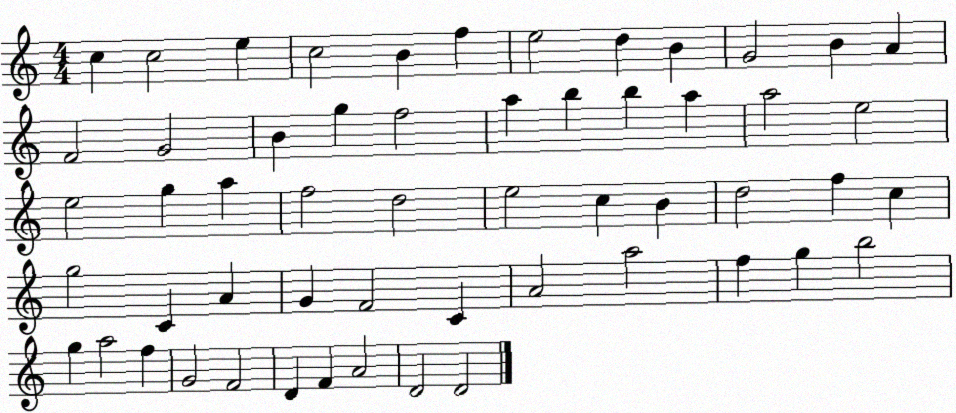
X:1
T:
M:4/4
L:1/8
K:C
c2 c4 e2 | c4 B2 f2 | e4 d2 B2 | G4 B2 A2 |
F4 G4 | B2 g2 f4 | a2 b2 b2 a2 | a4 e4 |
e4 g2 a2 | f4 d4 | e4 c2 B2 | d4 f2 c2 |
g4 C2 A2 | G2 F4 C2 | A4 a4 | f2 g2 b4 |
g2 a4 f2 | G4 F4 | D2 F2 A4 | D4 D4 |]